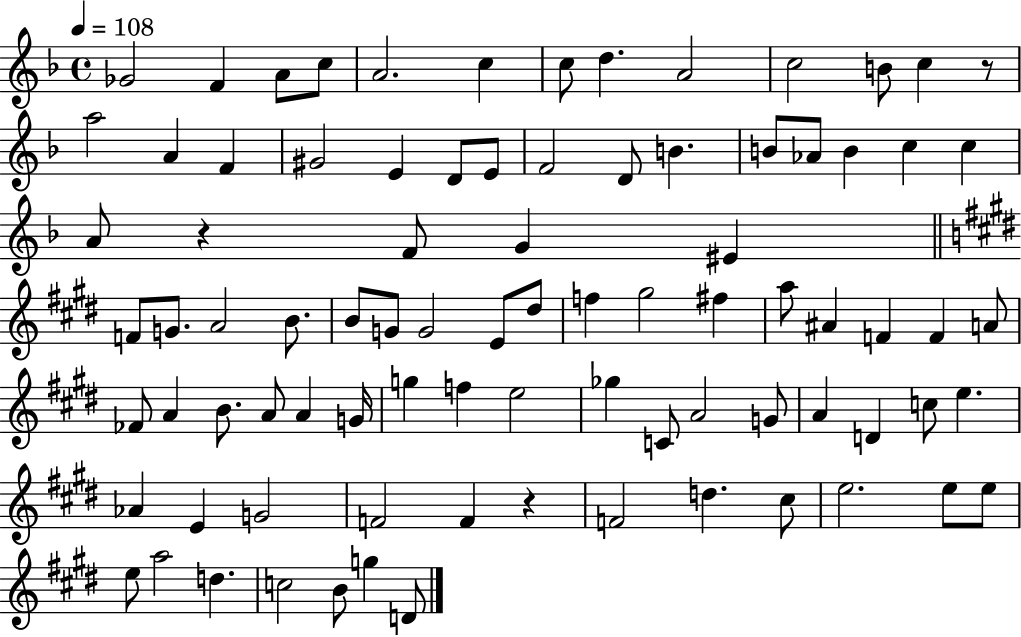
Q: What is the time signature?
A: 4/4